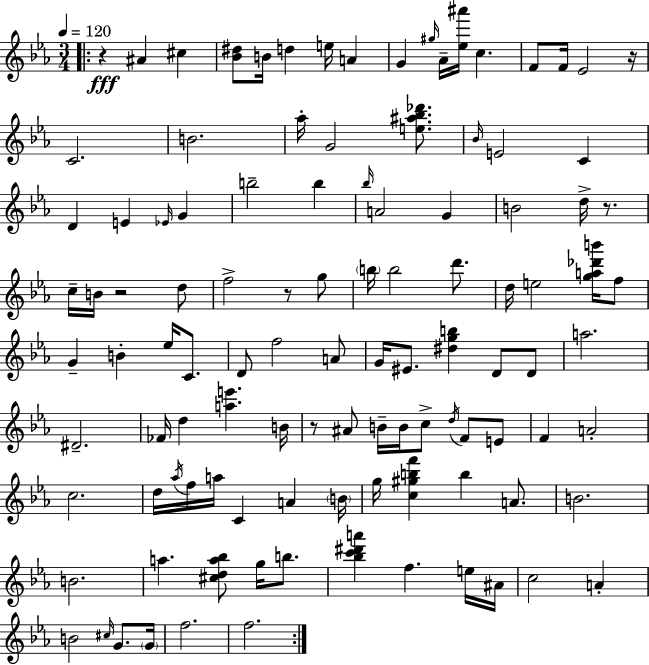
X:1
T:
M:3/4
L:1/8
Q:1/4=120
K:Eb
|: !fff!z2 ^A2 ^c2 | [B^d] =B/2 =d2 =e/2 =A2 | G2 {^g/2} !tenuto!A/2 [e^a']/2 c3 | F F/2 E4 z/2 |
C6 | =B6 | .a/2 G4 [=e^ab_d']3/2 | {B/2} =E4 C2 |
D2 =E2 {_E/2} G2 | !tenuto!=b4 =b2 | {b/2} =A4 G2 | =B4 !accent!d/2 z3/2 |
!tenuto!c/2 =B/2 z4 d | !accent!f4 z g | =b/2 =b4 d'3/2 | d/2 =e4 [g=a_d'=b']/2 f |
!tenuto!G2 .=B2 e/2 C3/2 | D f4 =A | G/2 ^E3/2 [^dg=b]2 =D =D | =a6 |
!tenuto!^D6 | _F/2 d2 [=a=e']3 =B/2 | z ^A !tenuto!=B/2 =B/2 !accent!c {/d/2} F =E | F2 .=A4 |
c6 | d/2 {/a/2} f/2 =a/2 C2 =A2 =B/2 | g/2 [c^g=bf']2 =b2 =A3/2 | =B6 |
=B6 | =a3 [^cd=ab] g/2 =b3/2 | [bc'^d'=a']2 f3 =e/2 ^A/2 | c4 .=A2 |
=B4 {^c/2} G3/2 G/2 | f6 | f6 :|